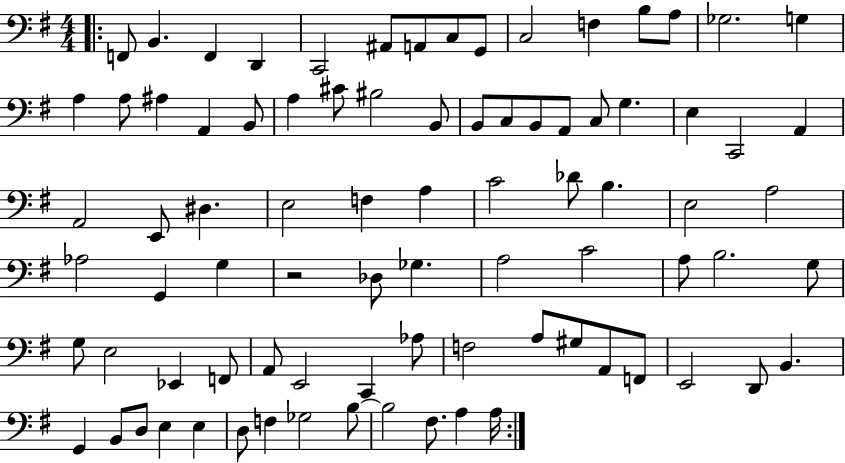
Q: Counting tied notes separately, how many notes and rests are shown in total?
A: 84